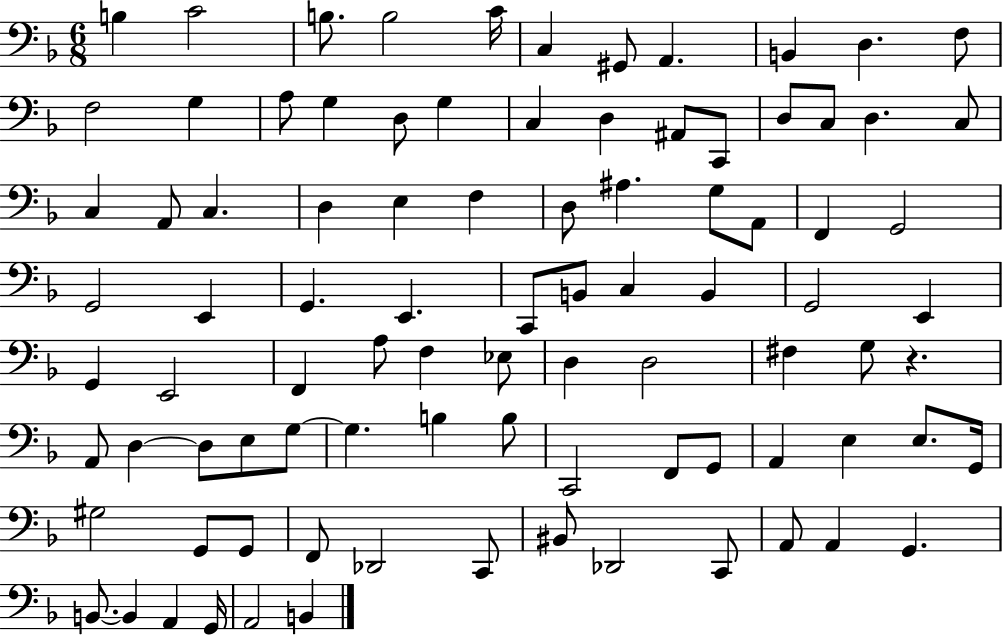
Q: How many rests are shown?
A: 1